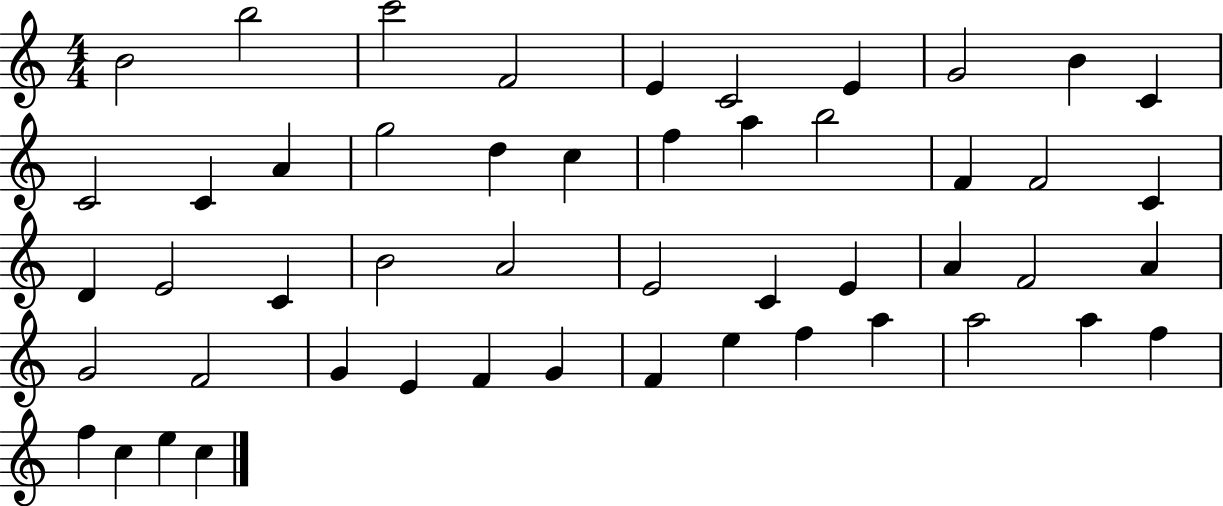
B4/h B5/h C6/h F4/h E4/q C4/h E4/q G4/h B4/q C4/q C4/h C4/q A4/q G5/h D5/q C5/q F5/q A5/q B5/h F4/q F4/h C4/q D4/q E4/h C4/q B4/h A4/h E4/h C4/q E4/q A4/q F4/h A4/q G4/h F4/h G4/q E4/q F4/q G4/q F4/q E5/q F5/q A5/q A5/h A5/q F5/q F5/q C5/q E5/q C5/q